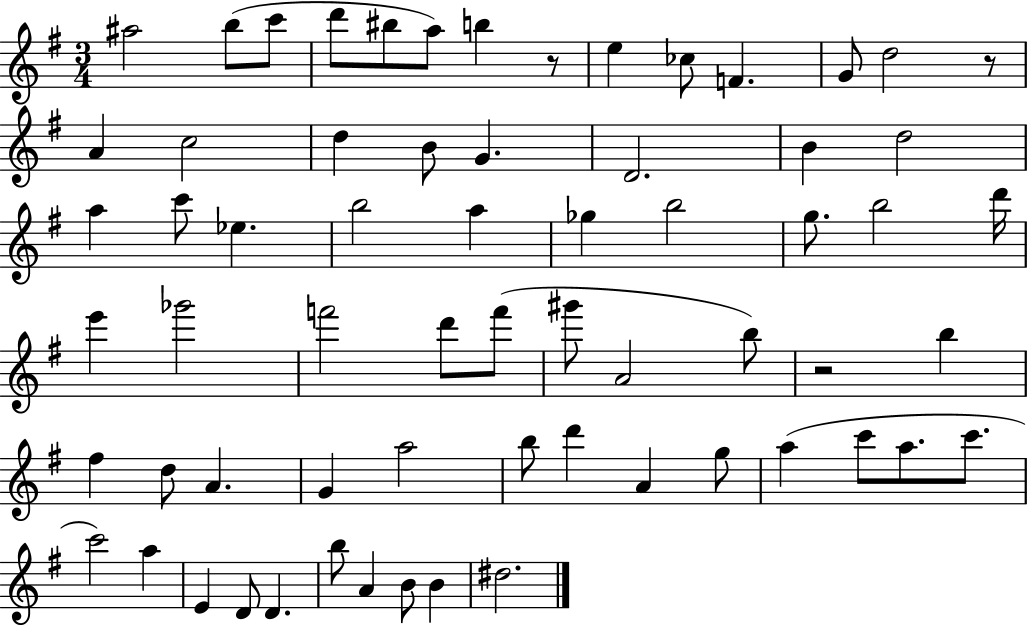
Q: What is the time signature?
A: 3/4